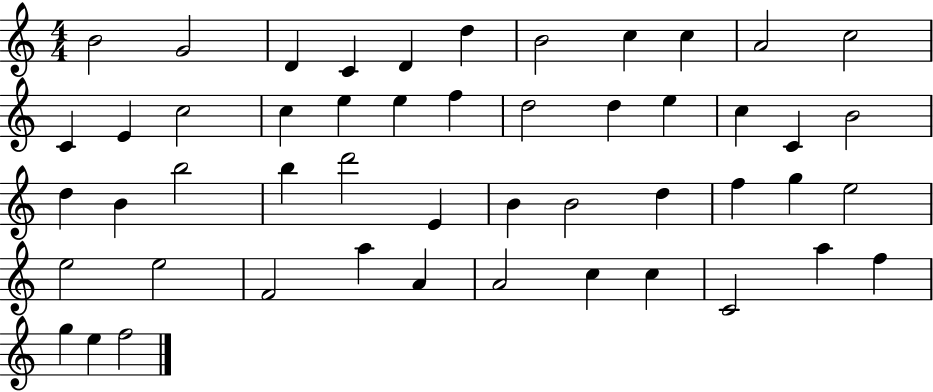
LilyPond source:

{
  \clef treble
  \numericTimeSignature
  \time 4/4
  \key c \major
  b'2 g'2 | d'4 c'4 d'4 d''4 | b'2 c''4 c''4 | a'2 c''2 | \break c'4 e'4 c''2 | c''4 e''4 e''4 f''4 | d''2 d''4 e''4 | c''4 c'4 b'2 | \break d''4 b'4 b''2 | b''4 d'''2 e'4 | b'4 b'2 d''4 | f''4 g''4 e''2 | \break e''2 e''2 | f'2 a''4 a'4 | a'2 c''4 c''4 | c'2 a''4 f''4 | \break g''4 e''4 f''2 | \bar "|."
}